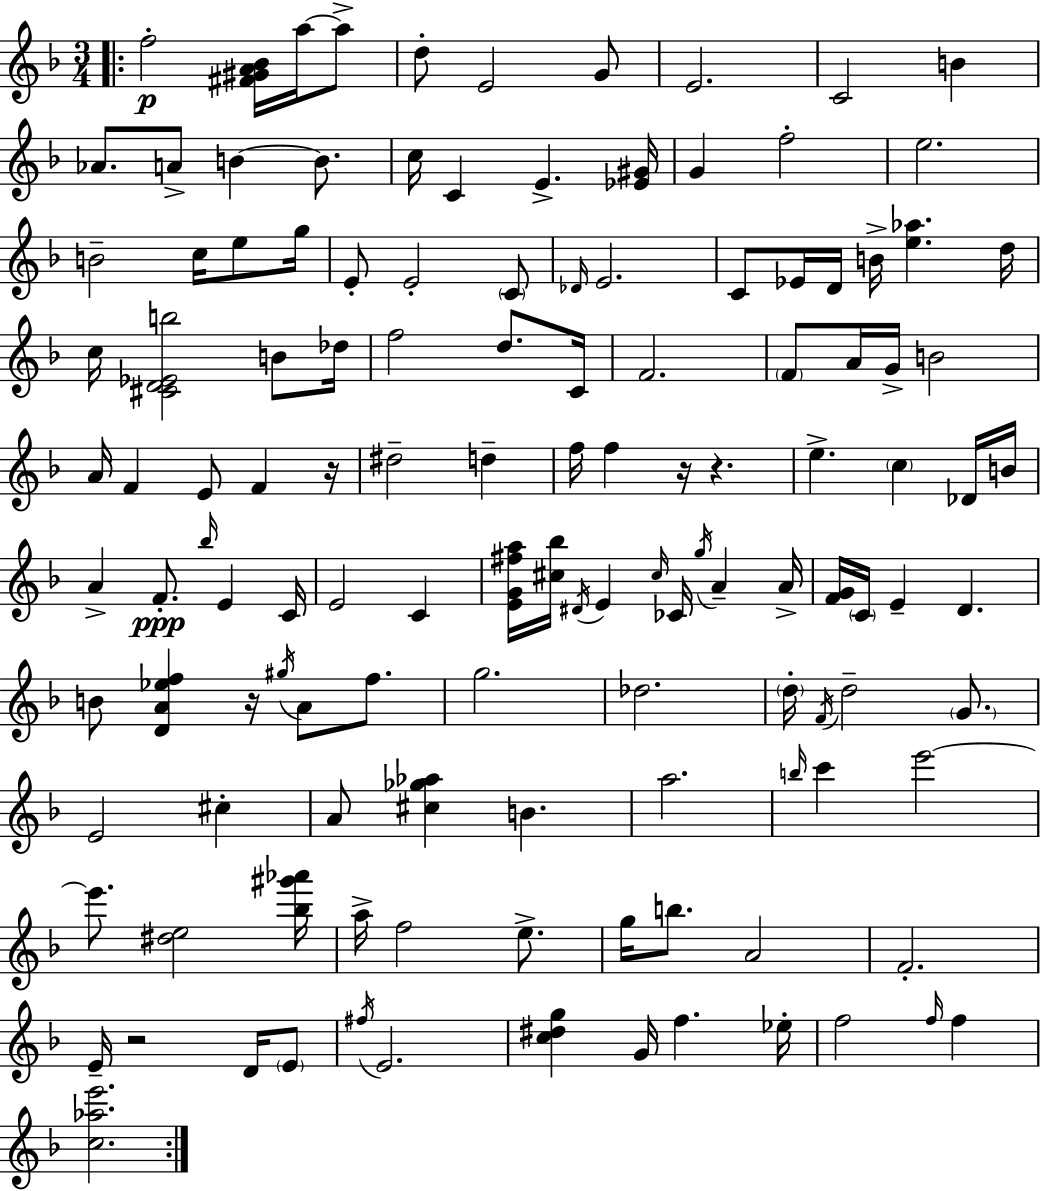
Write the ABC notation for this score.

X:1
T:
M:3/4
L:1/8
K:Dm
|: !p!.f4 [^F^GAB]/2 a/2- !accent!a | .d E4 G | E6 | C4 =B2 |
_A3/2 !accent!=A =B2- =B3/2 | c/2 C2 !accent!E3 [_E^G]/2 | G2 .f4 | e6 |
!tenuto!=B4 c/2 e g/2 | .E .E4 C | {_D/2} E6 | C _E/2 D/2 !accent!=B/2 [=e_a]3 d/2 |
c/2 [^CD_E=b]4 =B _d/2 | f4 d3/2 C/2 | F6 | F A/2 !accent!G/2 =B4 |
A/2 F2 E F2 z/2 | !tenuto!^d4 !tenuto!=d2 | f/2 f2 z/2 z3 | !accent!e3 c2 _D/2 =B/2 |
!accent!A2 !ppp!.F3/2 {b/2} E2 C/2 | E4 C2 | [EG^fa]/2 [^cb]/2 {/^D/2} E2 {^c/2} _C/2 {/g/2} !tenuto!A2 !accent!A/2 | [FG]/2 C/2 !tenuto!E2 D3 |
=B [DA_ef]2 z/2 {/^g/2} A f3/2 | g6 | _d6 | .d/2 {/F/2} !tenuto!d4 G3/2 |
E4 .^c2 | A [^c_g_a]2 =B3 | a6 | {=b/2} c'2 e'4- |
e'3/2 [^de]4 [b^g'_a']/2 | !accent!a/2 f4 !accent!e3/2 | g/2 =b3/2 A4 | .F6 |
!tenuto!E/2 z4 D/2 E | {/^f/2} E6 | [c^dg]2 G/2 f3 ._e/2 | f4 {f/2} f2 |
[c_ae']6 :|